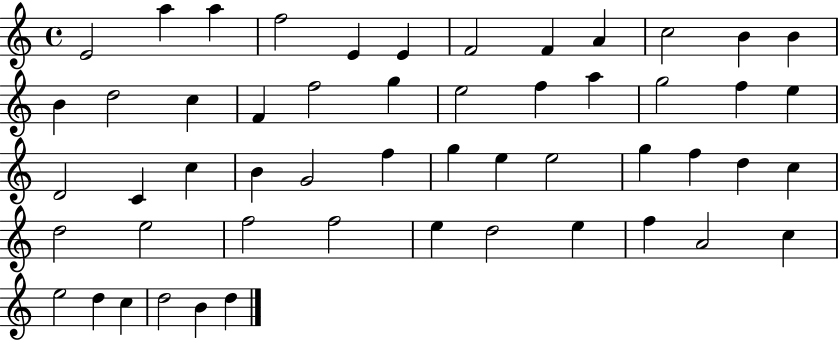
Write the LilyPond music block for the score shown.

{
  \clef treble
  \time 4/4
  \defaultTimeSignature
  \key c \major
  e'2 a''4 a''4 | f''2 e'4 e'4 | f'2 f'4 a'4 | c''2 b'4 b'4 | \break b'4 d''2 c''4 | f'4 f''2 g''4 | e''2 f''4 a''4 | g''2 f''4 e''4 | \break d'2 c'4 c''4 | b'4 g'2 f''4 | g''4 e''4 e''2 | g''4 f''4 d''4 c''4 | \break d''2 e''2 | f''2 f''2 | e''4 d''2 e''4 | f''4 a'2 c''4 | \break e''2 d''4 c''4 | d''2 b'4 d''4 | \bar "|."
}